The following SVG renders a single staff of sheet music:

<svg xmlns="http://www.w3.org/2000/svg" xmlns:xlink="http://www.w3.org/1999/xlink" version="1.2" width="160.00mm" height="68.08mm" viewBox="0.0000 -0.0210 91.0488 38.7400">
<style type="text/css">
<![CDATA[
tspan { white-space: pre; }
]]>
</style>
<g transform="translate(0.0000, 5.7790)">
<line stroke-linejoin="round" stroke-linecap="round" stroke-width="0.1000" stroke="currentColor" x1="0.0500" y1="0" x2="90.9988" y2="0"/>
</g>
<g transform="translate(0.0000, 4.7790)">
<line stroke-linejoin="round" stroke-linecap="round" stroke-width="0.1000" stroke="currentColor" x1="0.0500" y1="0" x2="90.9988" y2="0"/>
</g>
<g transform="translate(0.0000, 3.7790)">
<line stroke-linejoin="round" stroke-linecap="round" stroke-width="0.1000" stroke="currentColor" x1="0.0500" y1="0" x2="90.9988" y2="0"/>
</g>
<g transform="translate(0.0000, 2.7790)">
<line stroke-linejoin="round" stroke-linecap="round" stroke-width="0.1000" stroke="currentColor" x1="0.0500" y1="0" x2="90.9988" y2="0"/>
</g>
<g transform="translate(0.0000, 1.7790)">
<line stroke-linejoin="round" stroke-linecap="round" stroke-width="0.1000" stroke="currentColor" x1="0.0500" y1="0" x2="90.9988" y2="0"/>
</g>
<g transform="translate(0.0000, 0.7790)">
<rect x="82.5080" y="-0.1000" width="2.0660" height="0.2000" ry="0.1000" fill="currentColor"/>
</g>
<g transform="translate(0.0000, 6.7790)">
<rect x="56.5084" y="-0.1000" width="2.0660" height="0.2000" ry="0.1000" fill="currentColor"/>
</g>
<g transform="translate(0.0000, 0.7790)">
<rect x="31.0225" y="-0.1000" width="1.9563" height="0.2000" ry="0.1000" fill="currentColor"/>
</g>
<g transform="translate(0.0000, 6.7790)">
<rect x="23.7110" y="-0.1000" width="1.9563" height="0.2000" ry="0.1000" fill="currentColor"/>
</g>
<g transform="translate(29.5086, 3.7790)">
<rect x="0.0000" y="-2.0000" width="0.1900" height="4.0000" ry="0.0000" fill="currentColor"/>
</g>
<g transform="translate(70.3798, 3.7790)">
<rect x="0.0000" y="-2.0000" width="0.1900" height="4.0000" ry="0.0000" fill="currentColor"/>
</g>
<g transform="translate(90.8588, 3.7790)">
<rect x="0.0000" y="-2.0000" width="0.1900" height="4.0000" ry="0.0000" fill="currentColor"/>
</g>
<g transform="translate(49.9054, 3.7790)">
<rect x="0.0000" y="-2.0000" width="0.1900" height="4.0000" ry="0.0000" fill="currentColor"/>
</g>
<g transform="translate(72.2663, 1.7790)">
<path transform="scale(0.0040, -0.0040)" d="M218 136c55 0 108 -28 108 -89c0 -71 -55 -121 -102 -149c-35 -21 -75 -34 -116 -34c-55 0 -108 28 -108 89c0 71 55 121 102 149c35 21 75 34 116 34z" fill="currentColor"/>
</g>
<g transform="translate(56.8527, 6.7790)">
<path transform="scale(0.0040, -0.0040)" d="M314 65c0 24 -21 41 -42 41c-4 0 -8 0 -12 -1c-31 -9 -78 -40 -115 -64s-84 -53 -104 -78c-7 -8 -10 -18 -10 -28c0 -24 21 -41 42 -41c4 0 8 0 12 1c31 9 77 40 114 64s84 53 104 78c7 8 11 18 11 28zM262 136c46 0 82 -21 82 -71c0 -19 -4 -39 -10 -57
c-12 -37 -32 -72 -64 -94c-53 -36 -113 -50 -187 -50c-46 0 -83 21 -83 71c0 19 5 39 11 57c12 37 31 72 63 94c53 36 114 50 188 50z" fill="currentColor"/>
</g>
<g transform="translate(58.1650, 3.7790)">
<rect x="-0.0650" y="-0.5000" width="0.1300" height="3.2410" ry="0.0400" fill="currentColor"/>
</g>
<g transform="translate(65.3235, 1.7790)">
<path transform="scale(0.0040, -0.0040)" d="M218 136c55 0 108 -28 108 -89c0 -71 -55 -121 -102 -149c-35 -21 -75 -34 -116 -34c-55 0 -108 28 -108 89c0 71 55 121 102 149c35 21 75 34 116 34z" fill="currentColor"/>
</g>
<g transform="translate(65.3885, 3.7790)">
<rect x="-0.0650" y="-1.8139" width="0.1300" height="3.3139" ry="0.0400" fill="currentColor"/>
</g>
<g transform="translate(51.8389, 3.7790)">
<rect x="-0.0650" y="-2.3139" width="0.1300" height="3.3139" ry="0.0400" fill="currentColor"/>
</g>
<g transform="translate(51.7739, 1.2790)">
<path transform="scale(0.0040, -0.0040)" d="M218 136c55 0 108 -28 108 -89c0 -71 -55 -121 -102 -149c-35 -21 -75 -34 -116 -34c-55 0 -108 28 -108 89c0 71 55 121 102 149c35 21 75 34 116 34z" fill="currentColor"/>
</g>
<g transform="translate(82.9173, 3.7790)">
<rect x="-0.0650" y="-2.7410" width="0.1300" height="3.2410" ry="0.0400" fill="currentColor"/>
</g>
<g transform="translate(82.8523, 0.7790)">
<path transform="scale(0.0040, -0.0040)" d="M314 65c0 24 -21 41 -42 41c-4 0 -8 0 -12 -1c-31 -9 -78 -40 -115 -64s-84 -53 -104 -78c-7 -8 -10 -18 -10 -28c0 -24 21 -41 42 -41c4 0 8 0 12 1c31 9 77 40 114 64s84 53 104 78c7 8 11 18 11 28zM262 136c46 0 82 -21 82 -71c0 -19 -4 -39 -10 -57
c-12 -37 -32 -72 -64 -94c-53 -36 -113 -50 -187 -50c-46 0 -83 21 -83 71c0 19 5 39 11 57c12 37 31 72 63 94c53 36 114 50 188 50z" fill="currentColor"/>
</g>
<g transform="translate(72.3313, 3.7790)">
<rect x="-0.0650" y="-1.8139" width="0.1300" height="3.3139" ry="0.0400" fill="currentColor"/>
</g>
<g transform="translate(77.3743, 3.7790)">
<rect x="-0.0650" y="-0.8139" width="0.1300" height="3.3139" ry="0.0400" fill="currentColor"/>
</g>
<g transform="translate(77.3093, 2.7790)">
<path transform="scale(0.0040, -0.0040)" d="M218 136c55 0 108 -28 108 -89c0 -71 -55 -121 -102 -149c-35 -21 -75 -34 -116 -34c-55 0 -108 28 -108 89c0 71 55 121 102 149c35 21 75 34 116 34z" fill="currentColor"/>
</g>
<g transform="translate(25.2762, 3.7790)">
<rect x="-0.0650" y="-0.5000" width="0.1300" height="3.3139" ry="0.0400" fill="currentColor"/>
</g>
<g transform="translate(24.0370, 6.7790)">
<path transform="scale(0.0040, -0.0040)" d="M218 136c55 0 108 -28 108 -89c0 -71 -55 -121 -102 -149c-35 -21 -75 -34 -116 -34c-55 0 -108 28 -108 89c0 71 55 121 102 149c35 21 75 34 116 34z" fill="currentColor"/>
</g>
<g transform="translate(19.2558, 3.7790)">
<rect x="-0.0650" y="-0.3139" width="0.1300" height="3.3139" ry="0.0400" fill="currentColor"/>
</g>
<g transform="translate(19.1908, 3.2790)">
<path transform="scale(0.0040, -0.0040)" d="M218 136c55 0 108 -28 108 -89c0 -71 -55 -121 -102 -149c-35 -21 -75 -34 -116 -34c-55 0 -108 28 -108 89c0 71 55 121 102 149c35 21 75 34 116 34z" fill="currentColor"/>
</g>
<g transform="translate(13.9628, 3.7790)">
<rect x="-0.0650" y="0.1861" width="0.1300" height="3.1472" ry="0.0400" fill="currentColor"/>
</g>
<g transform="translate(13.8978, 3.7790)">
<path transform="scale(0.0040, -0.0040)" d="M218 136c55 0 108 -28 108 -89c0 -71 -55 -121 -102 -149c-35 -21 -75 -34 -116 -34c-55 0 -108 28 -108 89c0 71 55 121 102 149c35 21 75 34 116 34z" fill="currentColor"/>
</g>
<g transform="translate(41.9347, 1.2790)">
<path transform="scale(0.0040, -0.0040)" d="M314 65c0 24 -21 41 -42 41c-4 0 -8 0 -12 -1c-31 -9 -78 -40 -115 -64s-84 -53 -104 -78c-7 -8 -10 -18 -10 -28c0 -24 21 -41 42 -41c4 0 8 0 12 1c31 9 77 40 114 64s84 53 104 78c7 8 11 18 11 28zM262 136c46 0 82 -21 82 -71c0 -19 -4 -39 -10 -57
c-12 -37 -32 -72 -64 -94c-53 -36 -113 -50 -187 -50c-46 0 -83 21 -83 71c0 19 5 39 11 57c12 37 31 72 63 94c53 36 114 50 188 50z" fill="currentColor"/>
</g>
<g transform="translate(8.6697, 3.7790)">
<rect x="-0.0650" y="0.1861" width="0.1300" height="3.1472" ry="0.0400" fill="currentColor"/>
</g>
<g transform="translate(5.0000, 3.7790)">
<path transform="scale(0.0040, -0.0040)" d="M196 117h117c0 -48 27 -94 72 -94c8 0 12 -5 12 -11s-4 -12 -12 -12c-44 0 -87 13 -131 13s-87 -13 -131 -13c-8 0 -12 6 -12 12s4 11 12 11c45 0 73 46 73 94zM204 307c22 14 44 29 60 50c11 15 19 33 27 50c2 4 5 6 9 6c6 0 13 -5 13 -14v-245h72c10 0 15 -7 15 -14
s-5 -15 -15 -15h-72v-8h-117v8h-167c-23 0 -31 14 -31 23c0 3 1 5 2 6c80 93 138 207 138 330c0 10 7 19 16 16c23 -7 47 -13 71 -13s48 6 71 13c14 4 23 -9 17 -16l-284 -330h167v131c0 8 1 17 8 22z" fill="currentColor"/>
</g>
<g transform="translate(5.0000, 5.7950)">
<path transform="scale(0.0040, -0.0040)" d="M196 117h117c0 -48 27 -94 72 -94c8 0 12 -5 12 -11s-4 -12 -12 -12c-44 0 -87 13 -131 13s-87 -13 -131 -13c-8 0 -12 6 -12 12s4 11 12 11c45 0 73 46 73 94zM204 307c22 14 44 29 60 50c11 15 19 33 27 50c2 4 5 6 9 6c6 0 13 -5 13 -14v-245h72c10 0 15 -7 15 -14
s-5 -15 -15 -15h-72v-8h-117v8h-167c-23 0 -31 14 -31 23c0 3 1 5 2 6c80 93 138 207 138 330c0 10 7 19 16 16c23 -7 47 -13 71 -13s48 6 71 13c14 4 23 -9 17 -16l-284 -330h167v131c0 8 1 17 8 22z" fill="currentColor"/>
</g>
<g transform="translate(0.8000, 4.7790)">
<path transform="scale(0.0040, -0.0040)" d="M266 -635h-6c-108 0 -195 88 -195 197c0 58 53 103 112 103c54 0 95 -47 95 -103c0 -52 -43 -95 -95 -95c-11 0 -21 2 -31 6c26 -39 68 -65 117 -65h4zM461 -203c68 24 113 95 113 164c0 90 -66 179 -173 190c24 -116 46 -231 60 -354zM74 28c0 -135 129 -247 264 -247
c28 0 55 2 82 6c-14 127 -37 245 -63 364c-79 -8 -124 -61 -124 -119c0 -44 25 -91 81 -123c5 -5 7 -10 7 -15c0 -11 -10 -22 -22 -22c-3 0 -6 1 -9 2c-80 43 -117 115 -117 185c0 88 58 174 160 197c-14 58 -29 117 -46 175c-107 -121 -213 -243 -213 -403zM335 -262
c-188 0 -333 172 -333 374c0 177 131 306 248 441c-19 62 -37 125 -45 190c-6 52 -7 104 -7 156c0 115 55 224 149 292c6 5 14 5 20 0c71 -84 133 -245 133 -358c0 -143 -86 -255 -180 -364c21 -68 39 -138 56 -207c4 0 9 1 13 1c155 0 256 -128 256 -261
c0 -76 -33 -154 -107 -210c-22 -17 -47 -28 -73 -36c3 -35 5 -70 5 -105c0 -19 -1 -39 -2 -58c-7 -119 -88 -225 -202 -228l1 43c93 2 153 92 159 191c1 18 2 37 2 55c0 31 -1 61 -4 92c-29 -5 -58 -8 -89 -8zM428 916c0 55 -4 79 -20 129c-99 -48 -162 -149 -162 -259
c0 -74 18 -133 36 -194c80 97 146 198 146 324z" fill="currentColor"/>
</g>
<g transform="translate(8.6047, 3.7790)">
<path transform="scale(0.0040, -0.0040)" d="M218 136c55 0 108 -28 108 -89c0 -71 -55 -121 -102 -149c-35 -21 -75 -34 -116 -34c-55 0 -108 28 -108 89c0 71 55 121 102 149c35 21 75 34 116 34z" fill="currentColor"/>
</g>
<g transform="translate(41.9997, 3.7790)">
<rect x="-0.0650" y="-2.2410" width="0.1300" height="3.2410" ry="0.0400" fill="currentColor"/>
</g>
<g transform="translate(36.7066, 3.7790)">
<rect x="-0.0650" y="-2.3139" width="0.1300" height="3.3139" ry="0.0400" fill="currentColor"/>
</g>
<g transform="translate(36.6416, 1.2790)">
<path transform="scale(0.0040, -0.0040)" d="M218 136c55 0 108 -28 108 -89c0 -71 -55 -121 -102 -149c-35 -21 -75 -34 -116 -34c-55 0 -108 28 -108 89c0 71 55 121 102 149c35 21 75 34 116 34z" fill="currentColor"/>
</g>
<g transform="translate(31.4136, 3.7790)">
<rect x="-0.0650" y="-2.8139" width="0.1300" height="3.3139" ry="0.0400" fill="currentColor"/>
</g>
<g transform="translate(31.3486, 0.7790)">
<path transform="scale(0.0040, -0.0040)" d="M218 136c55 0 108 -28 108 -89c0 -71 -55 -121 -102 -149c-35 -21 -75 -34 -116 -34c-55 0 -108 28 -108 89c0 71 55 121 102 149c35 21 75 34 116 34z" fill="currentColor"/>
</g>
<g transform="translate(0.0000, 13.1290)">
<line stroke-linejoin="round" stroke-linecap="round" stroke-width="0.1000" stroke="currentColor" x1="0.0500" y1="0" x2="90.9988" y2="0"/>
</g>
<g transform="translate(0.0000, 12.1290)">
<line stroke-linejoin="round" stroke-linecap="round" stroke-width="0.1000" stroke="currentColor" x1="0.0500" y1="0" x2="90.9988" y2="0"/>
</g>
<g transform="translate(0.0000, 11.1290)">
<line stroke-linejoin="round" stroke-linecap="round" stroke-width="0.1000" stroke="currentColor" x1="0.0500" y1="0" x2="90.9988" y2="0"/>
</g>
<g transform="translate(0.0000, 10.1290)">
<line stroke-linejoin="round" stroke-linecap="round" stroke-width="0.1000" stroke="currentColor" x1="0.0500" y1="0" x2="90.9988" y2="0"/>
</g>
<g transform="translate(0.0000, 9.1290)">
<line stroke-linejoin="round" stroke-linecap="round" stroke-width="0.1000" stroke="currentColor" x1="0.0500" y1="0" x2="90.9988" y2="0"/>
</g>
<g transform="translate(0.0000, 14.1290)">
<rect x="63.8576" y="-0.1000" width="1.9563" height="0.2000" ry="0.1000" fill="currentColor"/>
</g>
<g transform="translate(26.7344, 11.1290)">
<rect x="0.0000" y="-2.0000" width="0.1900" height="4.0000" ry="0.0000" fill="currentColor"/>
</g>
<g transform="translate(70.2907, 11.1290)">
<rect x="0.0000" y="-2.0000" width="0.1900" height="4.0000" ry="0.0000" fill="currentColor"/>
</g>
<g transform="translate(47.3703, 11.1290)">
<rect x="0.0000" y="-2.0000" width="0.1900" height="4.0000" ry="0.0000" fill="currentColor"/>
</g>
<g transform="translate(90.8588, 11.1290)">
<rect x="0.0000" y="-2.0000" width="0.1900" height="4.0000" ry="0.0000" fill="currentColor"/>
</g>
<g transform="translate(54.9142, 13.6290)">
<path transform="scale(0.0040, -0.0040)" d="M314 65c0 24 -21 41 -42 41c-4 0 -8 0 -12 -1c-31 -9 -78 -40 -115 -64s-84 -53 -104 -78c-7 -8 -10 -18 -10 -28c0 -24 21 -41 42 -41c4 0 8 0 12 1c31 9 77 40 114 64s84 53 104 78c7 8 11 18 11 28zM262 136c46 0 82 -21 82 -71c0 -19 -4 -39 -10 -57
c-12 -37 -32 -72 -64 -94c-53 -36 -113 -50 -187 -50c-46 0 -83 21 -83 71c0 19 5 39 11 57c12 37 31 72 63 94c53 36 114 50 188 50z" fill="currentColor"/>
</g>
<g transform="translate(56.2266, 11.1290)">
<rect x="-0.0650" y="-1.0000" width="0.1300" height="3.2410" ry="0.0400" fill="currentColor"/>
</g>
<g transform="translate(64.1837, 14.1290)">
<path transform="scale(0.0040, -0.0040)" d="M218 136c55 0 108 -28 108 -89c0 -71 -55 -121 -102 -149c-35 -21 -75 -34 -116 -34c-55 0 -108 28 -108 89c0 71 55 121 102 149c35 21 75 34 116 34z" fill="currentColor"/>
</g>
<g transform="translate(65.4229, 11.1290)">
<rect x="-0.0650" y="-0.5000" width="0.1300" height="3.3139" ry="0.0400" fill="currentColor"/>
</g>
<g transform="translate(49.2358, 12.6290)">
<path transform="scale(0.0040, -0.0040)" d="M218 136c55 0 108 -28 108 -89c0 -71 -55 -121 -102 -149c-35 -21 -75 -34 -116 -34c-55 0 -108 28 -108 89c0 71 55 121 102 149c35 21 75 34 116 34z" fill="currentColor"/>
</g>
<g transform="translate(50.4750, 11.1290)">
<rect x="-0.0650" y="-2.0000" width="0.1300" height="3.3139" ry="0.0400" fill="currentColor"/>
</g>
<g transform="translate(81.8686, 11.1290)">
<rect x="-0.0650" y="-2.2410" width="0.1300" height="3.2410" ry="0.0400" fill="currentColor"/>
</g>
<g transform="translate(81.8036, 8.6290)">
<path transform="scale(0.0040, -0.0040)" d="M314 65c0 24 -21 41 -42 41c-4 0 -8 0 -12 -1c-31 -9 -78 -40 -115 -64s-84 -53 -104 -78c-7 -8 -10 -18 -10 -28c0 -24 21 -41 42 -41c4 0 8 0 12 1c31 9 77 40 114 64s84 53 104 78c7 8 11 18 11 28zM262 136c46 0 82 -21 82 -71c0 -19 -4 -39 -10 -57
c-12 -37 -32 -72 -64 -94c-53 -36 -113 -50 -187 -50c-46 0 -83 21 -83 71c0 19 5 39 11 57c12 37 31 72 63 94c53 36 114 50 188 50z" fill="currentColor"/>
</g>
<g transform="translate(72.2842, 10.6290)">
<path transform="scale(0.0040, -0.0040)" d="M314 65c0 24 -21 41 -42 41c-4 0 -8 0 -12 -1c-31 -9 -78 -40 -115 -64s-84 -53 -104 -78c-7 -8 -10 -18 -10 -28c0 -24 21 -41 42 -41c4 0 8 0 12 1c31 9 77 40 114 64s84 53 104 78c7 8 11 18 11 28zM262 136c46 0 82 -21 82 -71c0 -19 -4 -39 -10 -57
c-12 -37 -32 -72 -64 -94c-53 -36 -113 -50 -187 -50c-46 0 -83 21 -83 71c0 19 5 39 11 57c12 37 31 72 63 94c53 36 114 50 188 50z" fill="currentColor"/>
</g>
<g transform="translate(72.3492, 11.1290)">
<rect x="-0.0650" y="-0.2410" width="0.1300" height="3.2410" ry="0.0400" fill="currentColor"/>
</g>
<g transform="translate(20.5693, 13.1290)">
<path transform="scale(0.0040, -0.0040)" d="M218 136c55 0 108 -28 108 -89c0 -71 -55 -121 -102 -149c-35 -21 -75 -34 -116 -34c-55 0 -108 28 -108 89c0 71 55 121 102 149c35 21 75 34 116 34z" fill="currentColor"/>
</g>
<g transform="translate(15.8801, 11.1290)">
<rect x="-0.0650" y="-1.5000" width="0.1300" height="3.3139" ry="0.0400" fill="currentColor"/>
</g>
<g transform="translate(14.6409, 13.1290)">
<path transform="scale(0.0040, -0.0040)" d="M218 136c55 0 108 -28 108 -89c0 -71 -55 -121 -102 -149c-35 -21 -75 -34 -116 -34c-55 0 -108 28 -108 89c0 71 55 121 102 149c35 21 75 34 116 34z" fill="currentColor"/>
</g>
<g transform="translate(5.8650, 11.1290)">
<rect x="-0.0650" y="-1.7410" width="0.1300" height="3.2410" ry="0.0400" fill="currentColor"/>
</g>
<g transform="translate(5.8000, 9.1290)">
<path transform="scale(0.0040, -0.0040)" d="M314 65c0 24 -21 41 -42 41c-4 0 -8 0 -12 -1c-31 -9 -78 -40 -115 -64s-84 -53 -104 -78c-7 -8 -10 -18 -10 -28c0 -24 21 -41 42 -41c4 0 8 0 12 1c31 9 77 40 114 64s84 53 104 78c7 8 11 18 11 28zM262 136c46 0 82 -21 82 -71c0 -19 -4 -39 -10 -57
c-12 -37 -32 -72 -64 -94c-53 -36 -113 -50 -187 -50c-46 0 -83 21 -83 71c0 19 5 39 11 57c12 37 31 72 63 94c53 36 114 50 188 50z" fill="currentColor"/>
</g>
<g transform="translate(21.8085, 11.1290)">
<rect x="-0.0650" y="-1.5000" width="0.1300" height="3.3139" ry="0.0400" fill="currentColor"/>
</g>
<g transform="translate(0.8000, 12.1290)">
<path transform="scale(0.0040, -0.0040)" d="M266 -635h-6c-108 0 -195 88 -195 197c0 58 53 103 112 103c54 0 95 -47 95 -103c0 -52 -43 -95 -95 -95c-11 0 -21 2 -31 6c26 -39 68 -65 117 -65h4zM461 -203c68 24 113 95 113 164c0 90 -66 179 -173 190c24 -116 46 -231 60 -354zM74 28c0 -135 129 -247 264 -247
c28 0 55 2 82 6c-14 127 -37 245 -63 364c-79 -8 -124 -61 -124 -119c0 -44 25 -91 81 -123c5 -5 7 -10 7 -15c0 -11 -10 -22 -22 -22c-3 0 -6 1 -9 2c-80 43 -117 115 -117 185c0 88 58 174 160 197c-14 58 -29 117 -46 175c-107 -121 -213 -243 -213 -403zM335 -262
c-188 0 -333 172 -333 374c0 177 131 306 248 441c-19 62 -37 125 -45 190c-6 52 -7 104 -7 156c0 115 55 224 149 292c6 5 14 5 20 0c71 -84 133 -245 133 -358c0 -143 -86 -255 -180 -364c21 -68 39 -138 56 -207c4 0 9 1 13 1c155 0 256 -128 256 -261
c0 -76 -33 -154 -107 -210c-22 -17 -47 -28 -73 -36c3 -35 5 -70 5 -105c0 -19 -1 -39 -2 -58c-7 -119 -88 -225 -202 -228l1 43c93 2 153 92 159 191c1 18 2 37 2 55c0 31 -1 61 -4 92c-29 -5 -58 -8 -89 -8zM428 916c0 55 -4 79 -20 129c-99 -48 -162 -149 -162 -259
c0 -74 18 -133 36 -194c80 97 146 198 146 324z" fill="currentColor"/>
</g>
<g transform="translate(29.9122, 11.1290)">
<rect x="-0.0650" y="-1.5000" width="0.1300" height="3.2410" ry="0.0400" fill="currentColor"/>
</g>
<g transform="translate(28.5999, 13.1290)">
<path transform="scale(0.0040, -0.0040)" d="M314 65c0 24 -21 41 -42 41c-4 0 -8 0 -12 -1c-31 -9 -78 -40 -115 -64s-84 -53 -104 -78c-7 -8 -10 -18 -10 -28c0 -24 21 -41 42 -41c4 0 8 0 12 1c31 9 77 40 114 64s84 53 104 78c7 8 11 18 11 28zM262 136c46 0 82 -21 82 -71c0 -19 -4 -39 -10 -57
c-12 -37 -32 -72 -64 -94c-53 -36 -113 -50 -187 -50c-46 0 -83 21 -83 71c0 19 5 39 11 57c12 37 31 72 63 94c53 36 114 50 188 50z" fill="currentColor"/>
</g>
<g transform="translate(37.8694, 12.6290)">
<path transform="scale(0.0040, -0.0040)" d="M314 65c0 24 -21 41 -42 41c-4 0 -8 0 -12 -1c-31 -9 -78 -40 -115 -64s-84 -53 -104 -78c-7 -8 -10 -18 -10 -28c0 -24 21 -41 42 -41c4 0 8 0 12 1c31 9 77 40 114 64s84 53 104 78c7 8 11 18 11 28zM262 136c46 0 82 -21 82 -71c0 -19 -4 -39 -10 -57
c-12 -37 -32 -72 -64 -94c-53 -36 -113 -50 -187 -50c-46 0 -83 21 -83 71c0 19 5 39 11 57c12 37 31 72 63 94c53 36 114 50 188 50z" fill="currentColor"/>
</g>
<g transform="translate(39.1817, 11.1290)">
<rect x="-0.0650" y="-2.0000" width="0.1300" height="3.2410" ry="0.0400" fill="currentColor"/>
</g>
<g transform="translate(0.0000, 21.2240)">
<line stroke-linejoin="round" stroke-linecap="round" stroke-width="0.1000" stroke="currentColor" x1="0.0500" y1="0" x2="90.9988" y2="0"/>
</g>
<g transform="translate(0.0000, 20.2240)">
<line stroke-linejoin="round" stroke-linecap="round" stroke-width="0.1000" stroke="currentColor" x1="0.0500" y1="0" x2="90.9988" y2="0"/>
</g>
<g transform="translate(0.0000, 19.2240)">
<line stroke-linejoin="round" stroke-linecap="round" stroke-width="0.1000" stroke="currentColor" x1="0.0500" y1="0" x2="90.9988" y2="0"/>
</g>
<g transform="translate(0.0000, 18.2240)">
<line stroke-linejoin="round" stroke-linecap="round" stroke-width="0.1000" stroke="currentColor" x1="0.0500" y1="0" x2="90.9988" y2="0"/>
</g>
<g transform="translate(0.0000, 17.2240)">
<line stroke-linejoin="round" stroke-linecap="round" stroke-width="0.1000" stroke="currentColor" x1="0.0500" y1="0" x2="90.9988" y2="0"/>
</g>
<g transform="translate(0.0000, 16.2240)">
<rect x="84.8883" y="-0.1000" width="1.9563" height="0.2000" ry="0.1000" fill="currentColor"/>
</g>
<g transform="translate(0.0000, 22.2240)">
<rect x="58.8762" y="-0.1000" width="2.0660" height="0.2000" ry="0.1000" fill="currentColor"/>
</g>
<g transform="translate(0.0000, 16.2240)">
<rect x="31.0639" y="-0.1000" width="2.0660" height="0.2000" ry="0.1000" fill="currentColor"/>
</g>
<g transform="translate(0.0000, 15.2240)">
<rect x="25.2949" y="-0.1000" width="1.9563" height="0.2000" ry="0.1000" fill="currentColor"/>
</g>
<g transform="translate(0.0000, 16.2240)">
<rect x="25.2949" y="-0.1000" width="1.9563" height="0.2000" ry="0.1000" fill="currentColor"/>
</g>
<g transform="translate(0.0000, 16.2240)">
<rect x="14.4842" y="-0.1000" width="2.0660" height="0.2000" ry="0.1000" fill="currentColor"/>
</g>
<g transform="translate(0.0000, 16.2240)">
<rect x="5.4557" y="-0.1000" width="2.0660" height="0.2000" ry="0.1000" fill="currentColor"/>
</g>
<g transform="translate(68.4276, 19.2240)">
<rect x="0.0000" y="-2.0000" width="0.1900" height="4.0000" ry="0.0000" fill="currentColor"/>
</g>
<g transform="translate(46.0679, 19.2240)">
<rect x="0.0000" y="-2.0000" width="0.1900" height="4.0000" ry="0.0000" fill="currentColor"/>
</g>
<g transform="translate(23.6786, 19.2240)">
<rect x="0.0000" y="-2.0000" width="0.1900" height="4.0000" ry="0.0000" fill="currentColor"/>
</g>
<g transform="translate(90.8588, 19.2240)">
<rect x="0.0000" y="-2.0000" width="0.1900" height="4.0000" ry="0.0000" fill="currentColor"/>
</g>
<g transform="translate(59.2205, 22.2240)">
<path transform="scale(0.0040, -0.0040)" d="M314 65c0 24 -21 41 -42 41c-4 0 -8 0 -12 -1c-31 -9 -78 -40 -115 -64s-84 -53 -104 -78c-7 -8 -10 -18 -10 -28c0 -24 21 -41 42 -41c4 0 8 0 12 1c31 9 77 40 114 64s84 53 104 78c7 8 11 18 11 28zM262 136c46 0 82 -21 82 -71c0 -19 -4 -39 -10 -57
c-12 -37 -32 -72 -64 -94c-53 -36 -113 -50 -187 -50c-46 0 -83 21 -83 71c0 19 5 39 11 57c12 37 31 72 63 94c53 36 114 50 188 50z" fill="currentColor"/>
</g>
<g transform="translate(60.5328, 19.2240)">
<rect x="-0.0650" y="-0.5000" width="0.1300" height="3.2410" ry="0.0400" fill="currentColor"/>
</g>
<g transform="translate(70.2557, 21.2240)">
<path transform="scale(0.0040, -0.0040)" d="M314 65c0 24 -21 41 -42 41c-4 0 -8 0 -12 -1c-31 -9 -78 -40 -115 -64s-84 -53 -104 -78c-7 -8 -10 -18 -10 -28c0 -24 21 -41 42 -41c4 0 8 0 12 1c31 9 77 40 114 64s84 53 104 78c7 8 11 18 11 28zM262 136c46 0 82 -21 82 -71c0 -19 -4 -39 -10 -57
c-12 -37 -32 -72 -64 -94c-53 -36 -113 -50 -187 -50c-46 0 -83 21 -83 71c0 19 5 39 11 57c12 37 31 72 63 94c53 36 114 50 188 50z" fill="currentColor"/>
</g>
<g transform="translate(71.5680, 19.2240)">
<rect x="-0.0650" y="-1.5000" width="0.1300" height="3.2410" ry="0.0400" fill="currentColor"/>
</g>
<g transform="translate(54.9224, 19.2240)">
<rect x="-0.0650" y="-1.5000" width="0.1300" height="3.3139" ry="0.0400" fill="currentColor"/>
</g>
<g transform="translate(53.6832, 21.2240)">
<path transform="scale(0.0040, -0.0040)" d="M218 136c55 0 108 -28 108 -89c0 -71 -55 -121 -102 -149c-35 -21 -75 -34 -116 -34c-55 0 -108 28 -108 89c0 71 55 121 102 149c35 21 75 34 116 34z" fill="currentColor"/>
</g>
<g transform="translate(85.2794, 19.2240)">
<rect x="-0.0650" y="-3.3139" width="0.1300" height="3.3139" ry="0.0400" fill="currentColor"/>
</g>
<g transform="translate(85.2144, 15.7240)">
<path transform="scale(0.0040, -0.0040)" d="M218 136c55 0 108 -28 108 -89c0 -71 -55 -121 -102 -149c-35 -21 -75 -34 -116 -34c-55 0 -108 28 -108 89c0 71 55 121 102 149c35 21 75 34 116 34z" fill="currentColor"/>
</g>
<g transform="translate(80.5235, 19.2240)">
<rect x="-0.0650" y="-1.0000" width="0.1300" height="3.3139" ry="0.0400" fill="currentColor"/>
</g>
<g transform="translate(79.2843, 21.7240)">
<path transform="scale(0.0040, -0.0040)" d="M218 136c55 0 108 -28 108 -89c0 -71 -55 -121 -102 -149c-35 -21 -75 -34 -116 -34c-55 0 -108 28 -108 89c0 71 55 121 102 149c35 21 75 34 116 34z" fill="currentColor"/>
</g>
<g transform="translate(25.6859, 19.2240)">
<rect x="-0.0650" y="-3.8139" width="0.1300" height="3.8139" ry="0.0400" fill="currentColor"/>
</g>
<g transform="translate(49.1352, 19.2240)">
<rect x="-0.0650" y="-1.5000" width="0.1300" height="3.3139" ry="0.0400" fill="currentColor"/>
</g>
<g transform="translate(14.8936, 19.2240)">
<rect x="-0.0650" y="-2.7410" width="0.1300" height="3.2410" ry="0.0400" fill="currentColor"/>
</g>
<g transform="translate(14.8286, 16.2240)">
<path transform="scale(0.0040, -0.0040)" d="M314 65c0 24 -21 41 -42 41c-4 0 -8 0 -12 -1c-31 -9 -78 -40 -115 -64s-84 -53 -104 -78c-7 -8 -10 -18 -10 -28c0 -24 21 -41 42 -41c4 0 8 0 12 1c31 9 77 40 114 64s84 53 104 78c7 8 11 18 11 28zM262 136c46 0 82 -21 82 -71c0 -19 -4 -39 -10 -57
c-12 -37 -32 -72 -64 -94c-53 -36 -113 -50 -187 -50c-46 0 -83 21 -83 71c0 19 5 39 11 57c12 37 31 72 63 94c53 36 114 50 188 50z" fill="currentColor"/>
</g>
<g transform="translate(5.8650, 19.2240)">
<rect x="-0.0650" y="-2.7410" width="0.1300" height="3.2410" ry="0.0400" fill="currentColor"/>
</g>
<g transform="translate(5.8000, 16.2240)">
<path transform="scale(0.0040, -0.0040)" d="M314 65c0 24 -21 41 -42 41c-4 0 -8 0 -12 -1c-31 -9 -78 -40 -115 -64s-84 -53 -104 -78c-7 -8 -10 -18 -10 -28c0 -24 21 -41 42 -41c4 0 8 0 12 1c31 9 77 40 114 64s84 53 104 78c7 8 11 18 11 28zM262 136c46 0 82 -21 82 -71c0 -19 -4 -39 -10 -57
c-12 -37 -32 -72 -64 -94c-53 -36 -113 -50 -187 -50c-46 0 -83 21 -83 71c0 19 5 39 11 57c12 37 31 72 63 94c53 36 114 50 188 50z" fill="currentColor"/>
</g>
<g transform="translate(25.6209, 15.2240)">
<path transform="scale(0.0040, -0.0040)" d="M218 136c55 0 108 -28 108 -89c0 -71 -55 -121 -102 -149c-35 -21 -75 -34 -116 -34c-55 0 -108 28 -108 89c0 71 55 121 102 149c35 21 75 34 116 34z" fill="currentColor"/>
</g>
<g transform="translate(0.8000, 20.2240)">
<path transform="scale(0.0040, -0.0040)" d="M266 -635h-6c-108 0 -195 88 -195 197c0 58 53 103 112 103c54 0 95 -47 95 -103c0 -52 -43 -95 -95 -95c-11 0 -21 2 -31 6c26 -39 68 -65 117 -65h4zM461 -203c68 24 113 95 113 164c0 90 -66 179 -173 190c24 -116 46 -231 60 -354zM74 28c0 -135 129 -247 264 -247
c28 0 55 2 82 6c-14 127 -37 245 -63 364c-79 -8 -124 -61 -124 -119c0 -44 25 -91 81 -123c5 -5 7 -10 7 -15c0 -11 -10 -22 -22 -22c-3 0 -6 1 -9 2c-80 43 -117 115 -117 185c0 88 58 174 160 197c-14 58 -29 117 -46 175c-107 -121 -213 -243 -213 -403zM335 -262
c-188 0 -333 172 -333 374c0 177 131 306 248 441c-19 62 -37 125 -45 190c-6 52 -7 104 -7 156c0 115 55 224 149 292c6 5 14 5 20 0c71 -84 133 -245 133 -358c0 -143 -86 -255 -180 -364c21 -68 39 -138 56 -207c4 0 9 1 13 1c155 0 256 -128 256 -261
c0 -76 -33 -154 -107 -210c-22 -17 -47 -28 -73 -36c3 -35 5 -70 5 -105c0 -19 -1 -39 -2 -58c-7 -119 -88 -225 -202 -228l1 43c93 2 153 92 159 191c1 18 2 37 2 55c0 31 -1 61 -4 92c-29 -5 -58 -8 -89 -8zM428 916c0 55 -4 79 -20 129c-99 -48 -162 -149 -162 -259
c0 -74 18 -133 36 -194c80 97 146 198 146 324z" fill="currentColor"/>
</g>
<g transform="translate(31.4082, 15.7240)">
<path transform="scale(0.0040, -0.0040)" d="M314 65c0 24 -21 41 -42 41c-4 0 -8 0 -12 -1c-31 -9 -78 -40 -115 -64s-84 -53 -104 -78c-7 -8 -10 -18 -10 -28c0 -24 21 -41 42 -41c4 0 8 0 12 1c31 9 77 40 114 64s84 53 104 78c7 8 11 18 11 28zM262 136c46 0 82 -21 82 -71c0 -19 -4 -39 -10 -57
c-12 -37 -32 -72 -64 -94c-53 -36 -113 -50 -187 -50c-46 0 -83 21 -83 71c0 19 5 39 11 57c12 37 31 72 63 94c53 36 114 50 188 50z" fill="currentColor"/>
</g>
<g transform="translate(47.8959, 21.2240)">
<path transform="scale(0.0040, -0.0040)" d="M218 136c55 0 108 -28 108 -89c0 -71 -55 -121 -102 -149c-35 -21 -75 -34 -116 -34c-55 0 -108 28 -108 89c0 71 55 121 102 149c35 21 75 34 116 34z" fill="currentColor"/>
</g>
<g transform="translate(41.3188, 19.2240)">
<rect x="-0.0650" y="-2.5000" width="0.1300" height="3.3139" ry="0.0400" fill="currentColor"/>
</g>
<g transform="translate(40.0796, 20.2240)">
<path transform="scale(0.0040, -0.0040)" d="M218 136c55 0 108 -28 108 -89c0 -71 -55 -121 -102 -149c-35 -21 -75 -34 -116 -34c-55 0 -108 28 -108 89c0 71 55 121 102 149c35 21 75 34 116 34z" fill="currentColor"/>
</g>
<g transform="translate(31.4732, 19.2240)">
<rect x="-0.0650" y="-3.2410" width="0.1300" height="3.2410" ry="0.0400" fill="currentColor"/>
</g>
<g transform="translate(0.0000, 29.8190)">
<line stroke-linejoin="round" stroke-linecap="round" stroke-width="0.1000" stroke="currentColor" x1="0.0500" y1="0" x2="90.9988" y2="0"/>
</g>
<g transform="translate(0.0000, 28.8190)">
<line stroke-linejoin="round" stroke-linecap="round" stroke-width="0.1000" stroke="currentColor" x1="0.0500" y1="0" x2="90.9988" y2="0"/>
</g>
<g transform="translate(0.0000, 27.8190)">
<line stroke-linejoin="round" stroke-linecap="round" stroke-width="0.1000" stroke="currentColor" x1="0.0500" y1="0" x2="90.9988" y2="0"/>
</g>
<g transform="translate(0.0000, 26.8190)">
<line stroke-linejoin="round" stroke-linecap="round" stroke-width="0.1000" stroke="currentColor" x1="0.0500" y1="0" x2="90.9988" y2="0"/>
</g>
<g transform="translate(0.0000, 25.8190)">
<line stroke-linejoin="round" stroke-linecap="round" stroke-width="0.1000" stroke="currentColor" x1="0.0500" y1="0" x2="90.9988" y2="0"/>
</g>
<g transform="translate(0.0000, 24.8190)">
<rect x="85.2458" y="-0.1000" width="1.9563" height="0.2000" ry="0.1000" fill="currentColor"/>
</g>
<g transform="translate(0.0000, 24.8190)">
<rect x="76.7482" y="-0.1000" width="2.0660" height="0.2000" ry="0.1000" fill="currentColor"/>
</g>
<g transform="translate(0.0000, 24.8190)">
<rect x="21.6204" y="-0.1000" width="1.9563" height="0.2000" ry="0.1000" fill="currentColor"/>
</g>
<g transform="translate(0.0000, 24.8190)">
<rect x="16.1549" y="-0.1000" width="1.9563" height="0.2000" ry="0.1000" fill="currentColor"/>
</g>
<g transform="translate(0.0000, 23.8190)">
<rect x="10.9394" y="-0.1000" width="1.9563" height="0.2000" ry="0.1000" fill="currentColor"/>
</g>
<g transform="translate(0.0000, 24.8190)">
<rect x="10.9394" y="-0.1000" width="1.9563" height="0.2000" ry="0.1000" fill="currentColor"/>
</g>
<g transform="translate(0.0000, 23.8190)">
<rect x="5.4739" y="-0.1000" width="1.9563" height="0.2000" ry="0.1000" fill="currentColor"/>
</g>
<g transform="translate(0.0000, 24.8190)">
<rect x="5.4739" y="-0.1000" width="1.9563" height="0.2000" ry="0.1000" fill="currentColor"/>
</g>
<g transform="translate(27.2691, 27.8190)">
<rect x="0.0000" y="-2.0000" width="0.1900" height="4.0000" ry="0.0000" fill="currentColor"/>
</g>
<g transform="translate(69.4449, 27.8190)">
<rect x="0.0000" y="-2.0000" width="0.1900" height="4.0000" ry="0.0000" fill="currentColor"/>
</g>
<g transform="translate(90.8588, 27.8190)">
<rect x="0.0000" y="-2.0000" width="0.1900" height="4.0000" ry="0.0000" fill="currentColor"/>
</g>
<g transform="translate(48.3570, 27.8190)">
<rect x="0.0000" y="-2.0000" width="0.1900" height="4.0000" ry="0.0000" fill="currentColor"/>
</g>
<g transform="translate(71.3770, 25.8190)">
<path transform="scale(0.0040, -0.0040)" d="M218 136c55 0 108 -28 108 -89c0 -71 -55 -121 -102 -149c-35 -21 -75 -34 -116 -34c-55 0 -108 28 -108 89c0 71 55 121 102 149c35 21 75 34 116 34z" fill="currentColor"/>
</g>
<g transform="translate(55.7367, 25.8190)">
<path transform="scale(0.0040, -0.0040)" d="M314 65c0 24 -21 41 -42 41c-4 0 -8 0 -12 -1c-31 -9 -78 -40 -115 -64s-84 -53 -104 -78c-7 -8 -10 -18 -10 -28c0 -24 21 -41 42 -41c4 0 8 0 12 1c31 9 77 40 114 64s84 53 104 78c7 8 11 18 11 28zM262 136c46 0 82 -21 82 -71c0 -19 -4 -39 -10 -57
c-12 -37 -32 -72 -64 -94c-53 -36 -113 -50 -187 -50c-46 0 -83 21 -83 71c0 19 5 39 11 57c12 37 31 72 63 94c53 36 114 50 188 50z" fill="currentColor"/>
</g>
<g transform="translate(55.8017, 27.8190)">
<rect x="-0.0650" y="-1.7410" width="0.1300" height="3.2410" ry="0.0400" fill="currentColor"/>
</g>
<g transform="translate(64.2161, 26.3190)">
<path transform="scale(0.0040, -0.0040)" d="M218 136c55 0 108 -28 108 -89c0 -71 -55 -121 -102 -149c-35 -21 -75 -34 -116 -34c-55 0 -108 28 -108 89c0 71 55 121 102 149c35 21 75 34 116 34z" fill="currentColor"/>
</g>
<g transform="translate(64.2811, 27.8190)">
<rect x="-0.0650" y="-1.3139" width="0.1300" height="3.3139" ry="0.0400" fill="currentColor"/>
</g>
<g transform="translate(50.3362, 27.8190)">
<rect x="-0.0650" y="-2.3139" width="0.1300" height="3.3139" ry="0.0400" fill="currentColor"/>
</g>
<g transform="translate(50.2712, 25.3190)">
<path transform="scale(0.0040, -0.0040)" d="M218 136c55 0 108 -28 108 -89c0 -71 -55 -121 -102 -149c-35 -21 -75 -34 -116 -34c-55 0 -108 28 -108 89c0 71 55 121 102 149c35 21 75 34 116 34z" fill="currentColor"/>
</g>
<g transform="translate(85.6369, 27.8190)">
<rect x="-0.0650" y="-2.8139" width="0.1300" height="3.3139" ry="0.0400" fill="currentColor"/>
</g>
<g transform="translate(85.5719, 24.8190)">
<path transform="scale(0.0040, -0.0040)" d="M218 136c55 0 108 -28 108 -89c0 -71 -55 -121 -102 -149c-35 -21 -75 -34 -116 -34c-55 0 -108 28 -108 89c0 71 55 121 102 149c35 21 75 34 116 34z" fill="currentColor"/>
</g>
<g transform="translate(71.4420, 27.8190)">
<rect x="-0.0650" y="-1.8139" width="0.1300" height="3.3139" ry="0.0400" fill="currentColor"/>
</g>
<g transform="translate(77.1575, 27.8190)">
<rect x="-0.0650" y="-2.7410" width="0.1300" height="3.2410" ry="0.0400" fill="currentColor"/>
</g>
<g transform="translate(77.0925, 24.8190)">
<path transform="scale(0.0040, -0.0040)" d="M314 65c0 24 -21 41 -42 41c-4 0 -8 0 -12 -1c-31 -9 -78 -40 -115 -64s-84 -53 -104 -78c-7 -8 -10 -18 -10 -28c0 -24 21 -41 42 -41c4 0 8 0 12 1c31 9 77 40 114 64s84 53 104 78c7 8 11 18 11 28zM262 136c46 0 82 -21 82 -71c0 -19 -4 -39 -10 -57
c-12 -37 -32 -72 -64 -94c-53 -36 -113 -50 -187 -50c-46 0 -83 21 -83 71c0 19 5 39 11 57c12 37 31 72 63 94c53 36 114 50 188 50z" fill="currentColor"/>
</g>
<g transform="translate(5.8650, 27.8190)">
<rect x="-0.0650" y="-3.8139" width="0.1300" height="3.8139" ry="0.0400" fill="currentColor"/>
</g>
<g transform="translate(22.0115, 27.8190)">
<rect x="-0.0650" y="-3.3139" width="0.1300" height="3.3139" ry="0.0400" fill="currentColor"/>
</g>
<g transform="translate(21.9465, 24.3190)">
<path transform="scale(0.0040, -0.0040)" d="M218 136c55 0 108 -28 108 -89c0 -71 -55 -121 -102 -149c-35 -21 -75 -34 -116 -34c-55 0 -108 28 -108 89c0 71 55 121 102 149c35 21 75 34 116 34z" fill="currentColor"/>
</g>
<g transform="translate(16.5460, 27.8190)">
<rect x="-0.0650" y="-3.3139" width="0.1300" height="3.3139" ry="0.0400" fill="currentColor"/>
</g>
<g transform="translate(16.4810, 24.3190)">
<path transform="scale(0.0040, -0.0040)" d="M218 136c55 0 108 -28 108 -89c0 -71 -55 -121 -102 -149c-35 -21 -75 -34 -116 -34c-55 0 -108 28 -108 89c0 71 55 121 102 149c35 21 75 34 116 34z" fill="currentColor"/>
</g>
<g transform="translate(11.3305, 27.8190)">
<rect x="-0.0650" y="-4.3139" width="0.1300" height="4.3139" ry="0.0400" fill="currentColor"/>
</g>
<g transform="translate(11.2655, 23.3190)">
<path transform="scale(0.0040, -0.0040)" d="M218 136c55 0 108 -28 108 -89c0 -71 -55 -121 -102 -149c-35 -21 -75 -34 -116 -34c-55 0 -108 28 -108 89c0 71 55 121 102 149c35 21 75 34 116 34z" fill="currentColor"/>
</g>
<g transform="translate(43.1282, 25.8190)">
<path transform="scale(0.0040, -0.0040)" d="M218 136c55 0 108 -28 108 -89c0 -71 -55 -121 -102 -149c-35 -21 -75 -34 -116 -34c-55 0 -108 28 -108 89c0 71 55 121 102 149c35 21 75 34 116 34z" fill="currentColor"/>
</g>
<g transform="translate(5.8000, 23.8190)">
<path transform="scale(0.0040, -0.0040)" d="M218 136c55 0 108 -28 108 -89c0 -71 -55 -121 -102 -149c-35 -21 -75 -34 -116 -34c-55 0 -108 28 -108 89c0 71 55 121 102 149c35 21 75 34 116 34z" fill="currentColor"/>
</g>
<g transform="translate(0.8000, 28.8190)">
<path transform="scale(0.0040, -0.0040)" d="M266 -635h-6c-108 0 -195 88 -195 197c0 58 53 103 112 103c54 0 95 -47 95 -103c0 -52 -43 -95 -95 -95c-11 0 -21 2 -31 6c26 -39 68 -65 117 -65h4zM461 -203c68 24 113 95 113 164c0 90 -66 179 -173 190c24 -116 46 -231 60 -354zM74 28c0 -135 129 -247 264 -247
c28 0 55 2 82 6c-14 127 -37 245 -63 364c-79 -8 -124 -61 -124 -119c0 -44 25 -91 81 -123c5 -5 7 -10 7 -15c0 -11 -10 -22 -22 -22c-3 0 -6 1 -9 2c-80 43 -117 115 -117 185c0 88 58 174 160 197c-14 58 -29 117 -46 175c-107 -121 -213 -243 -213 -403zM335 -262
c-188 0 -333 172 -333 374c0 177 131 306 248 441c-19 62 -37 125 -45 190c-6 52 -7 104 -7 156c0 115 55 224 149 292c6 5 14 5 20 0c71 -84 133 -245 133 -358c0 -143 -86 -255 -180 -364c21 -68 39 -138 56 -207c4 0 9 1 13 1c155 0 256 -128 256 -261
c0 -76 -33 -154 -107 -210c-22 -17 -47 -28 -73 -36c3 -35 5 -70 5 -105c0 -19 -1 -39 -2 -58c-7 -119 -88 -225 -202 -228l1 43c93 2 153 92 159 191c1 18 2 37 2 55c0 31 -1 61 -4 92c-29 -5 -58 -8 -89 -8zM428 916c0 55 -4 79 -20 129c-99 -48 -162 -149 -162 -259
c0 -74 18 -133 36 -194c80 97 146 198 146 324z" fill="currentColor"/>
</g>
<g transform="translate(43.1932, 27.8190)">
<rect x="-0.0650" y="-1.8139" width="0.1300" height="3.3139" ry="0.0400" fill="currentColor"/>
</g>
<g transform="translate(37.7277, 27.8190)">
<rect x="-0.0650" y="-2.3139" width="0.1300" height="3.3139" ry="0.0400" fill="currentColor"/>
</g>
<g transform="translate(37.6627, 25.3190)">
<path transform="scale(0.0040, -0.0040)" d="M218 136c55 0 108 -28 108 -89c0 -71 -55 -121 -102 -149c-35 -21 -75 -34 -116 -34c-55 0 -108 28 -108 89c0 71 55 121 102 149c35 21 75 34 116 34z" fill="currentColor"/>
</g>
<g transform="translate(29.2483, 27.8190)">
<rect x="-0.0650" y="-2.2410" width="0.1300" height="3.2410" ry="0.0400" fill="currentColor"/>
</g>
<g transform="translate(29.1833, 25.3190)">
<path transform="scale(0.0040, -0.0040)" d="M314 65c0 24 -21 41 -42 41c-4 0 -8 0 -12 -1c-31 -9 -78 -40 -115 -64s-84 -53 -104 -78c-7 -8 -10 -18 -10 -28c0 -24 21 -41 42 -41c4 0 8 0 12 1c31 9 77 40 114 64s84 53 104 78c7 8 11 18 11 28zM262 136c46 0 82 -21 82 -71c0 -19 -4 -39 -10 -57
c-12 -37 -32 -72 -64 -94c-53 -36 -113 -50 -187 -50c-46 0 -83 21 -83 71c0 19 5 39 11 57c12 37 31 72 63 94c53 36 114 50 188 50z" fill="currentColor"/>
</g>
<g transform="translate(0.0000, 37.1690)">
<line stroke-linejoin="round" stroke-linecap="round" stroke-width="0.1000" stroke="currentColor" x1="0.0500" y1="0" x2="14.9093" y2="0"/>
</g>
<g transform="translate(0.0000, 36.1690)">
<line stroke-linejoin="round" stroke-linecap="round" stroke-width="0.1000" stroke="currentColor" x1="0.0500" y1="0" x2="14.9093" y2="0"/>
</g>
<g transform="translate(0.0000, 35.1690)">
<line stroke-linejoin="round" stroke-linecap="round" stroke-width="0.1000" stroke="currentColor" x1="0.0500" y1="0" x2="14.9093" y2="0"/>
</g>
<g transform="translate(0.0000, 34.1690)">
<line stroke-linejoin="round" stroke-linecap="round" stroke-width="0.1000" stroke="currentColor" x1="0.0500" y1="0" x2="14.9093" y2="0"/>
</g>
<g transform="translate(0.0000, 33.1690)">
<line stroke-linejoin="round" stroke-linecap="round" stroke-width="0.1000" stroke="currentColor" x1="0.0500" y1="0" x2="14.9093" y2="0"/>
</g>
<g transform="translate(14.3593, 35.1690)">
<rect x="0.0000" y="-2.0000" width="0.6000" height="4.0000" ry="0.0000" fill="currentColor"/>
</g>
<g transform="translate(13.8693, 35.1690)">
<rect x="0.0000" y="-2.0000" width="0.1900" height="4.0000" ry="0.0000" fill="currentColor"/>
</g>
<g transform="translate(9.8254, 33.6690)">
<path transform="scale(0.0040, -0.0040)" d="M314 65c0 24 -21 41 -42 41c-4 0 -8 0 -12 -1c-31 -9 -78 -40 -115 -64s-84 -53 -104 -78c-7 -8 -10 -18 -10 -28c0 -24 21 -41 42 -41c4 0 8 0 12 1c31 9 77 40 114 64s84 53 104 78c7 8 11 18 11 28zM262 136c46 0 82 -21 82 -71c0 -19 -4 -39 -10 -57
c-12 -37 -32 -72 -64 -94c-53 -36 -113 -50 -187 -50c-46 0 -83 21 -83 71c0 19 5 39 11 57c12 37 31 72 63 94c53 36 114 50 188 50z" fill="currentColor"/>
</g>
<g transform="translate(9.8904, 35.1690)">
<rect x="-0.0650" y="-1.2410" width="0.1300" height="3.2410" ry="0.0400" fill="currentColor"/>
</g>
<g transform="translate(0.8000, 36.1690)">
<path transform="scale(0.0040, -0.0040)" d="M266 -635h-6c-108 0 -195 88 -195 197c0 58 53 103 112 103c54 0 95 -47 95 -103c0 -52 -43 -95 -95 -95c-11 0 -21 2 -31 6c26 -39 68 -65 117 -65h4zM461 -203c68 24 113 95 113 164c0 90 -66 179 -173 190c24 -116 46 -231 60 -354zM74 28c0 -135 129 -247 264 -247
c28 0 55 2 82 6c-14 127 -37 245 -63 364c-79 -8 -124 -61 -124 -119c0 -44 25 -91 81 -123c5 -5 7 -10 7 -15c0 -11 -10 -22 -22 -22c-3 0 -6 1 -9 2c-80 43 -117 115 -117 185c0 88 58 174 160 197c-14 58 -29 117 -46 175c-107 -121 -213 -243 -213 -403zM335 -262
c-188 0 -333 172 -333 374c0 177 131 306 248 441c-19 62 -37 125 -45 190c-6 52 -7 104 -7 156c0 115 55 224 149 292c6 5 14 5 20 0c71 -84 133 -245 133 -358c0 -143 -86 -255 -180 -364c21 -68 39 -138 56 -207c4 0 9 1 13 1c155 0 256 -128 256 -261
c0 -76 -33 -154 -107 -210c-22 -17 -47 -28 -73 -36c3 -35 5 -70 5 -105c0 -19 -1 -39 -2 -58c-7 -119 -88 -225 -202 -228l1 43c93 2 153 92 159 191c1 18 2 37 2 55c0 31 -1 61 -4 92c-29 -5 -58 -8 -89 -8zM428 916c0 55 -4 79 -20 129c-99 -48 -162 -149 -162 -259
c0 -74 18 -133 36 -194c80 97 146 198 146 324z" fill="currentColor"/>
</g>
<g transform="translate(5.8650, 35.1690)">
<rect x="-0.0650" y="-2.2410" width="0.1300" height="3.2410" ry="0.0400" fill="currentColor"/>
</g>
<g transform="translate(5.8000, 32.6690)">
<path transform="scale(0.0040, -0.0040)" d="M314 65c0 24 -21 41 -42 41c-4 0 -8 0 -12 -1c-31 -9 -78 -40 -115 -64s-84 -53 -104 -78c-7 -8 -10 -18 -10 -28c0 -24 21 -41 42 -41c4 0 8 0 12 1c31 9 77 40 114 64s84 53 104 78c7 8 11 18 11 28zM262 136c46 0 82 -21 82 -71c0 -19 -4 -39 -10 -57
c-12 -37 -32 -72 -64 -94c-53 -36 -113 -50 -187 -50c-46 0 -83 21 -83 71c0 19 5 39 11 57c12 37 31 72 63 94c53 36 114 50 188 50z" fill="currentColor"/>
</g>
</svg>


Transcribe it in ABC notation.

X:1
T:
M:4/4
L:1/8
K:C
B2 B2 c2 C2 | a2 g2 g4 | g2 C4 f2 | f2 d2 a4 |
f4 E2 E2 | E4 F4 | F2 D4 C2 | c4 g4 |
a4 a4 | c'2 b4 G2 | E2 E2 C4 | E4 D2 b2 |
c'2 d'2 b2 b2 | g4 g2 f2 | g2 f4 e2 | f2 a4 a2 |
g4 e4 |]